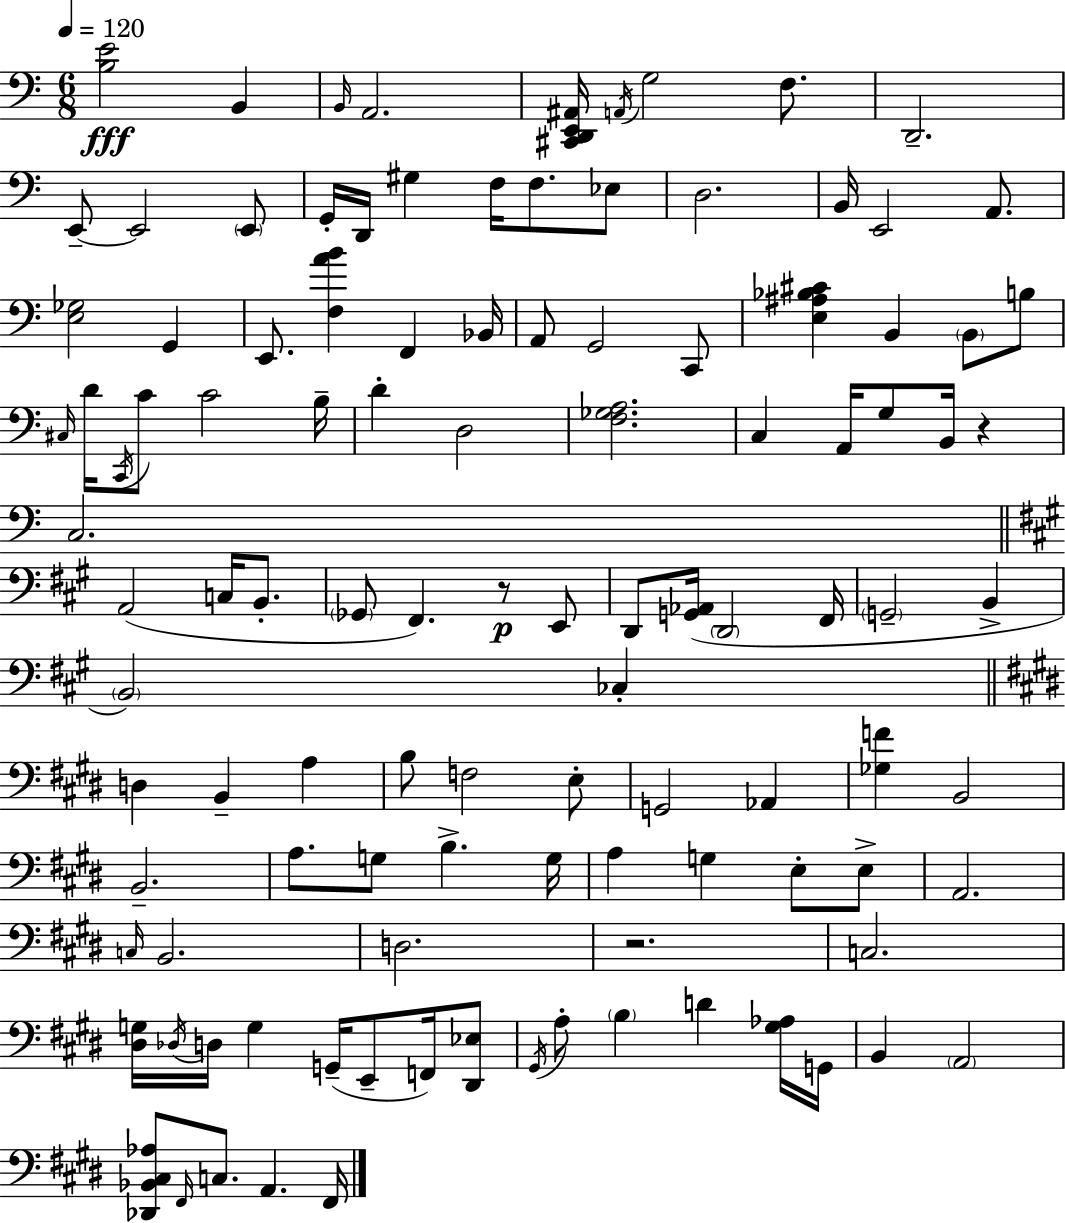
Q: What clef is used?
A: bass